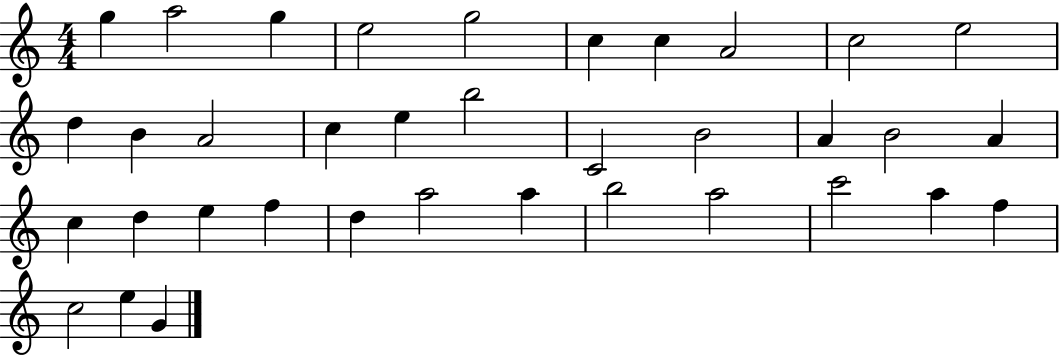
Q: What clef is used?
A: treble